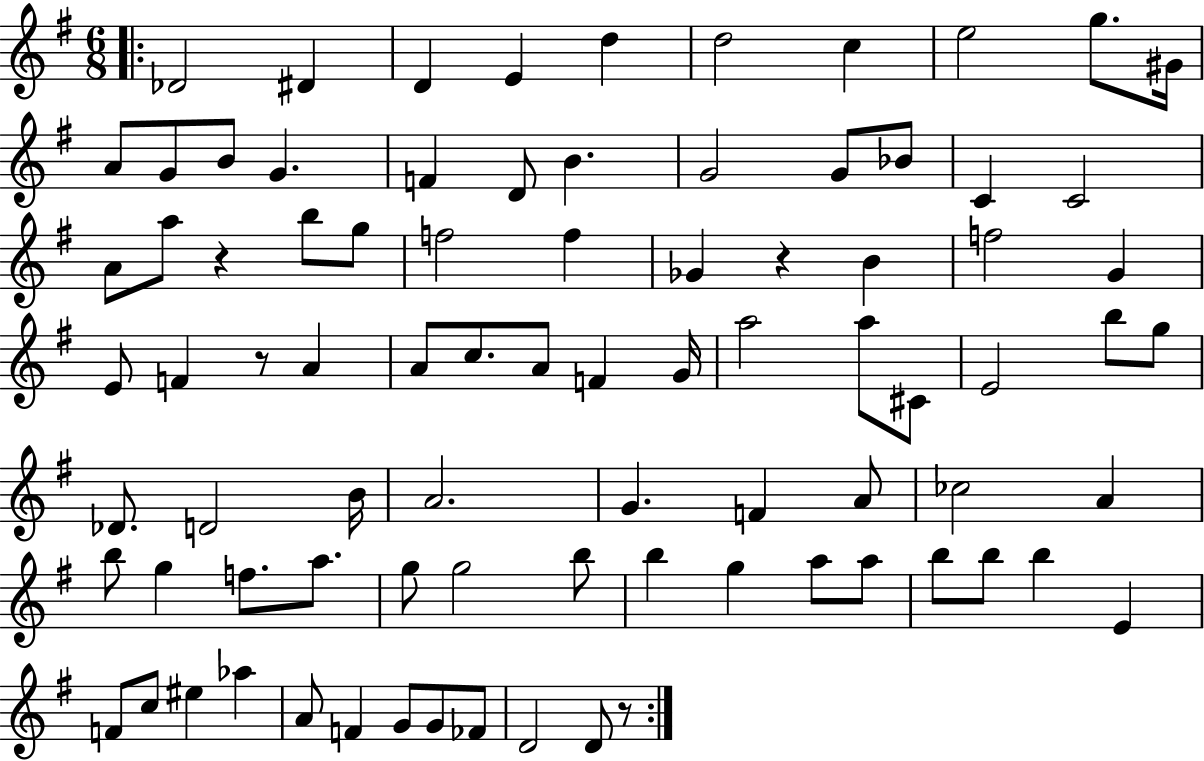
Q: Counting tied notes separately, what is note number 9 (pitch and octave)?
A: G5